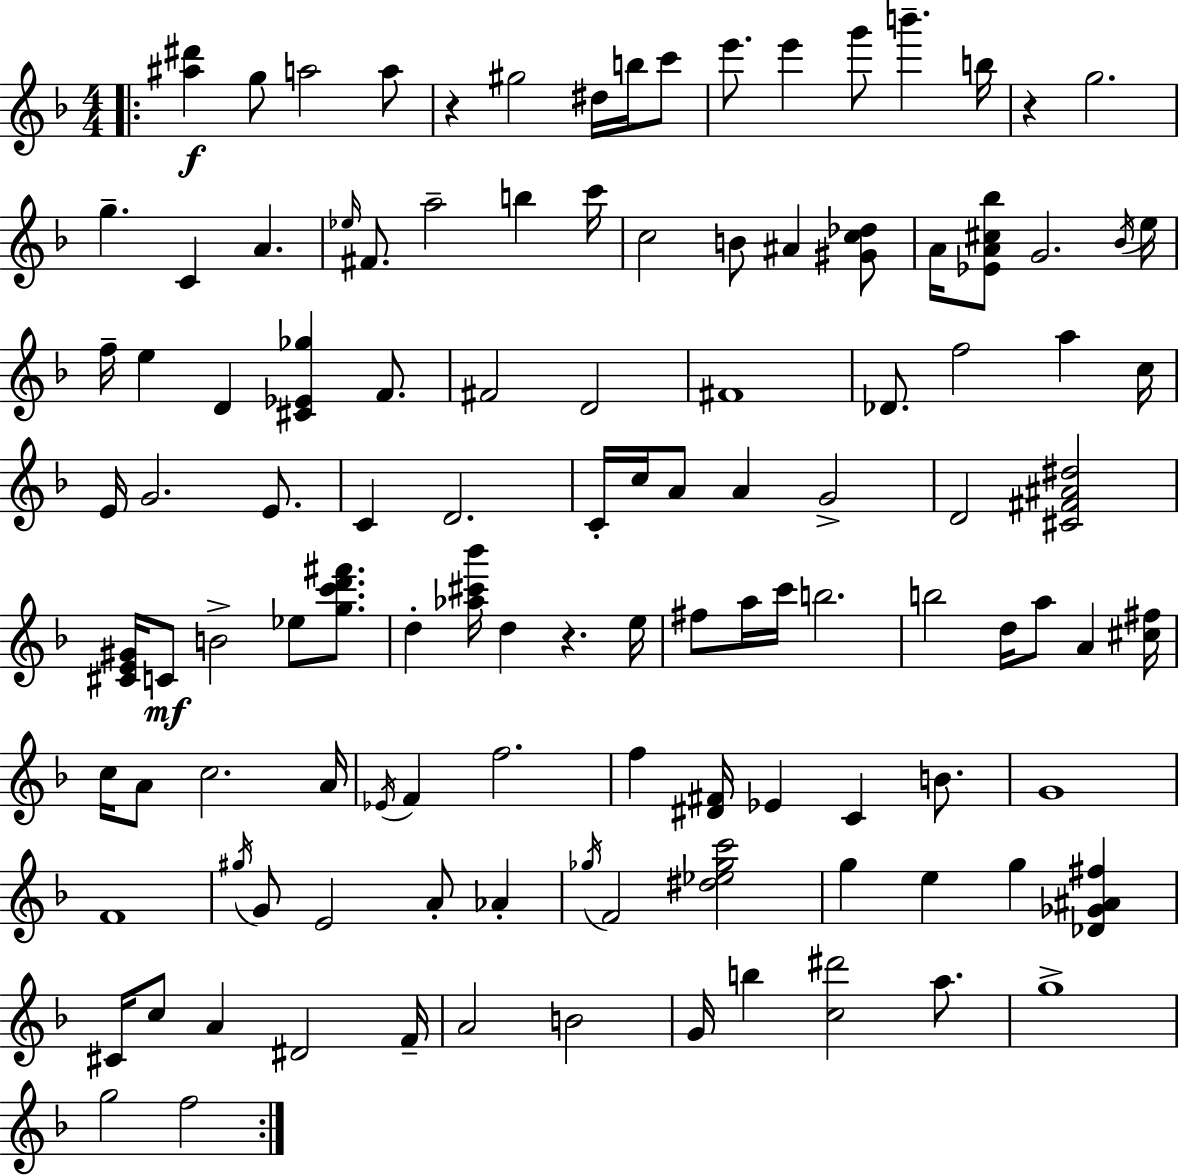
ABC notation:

X:1
T:
M:4/4
L:1/8
K:Dm
|: !f![^a^d']2 g =a4 =a | z2 ^g4 ^d/2 =b/2 c' | e'3/2 e'2 g' !tenuto!=b'3 =b/2 | z2 g6 |
!tenuto!g3 C2 A3 | {_e/2} ^F3/2 !tenuto!a4 =b2 c'/2 | c4 =B ^A2 [^Gc_d] | A/2 [_EA^cb] G6 {/B/2} =e/2 |
!tenuto!f/2 e2 D2 [^C_E_g]2 F3/2 | ^F4 D4 | ^F8 | _D3/2 f4 a2 c/2 |
E/2 G6 E3/2 | C2 D6 | .C/2 c/2 A A2 !accent!G4 | D4 [^C^F^A^d]4 |
[^CE^G]/2 !mf!=C !accent!=B4 _e [=g=c'd'^f']3/2 | .d2 [_a^c'b']/2 d2 z3 e/2 | ^f a/2 c'/2 =b6 | =b4 d/2 a A2 [^c^f]/2 |
c/2 A c6 A/2 | {/_E/2} F2 f6 | f2 [^D^F]/2 _E2 C2 =B3/2 | G8 |
F8 | {/^g/2} =G E4 .A ._A2 | {/_g/2} F4 [^d_e_gc']4 | g2 e2 g2 [_D_G^A^f]2 |
^C/2 =c A2 ^D4 !tenuto!F/2 | A4 =B4 | G/2 =b2 [c^d']4 a3/2 | !accent!g8 |
g4 f4 :|